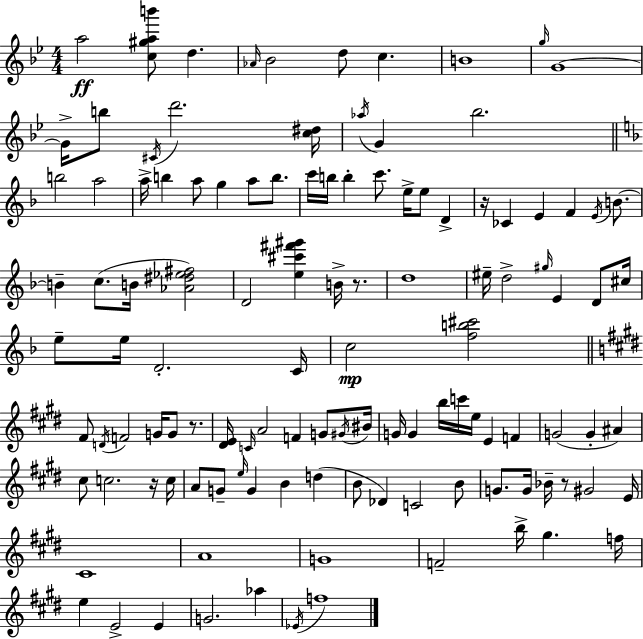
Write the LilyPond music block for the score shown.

{
  \clef treble
  \numericTimeSignature
  \time 4/4
  \key bes \major
  a''2\ff <c'' gis'' a'' b'''>8 d''4. | \grace { aes'16 } bes'2 d''8 c''4. | b'1 | \grace { g''16 } g'1~ | \break g'16-> b''8 \acciaccatura { cis'16 } d'''2. <c'' dis''>16 | \acciaccatura { aes''16 } g'4 bes''2. | \bar "||" \break \key f \major b''2 a''2 | a''16-> b''4 a''8 g''4 a''8 b''8. | c'''16 b''16 b''4-. c'''8. e''16-> e''8 d'4-> | r16 ces'4 e'4 f'4 \acciaccatura { e'16 } b'8.~ | \break b'4-- c''8.( b'16 <aes' dis'' ees'' fis''>2) | d'2 <e'' cis''' fis''' gis'''>4 b'16-> r8. | d''1 | eis''16-- d''2-> \grace { gis''16 } e'4 d'8 cis''16 | \break e''8-- e''16 d'2.-. c'16 | c''2\mp <f'' b'' cis'''>2 | \bar "||" \break \key e \major fis'8 \acciaccatura { d'16 } f'2 g'16 g'8 r8. | <dis' e'>16 \grace { c'16 } a'2 f'4 g'8 \acciaccatura { gis'16 } bis'16 | g'16 g'4 b''16 c'''16 e''16 e'4 f'4 | g'2( g'4-. ais'4) | \break cis''8 c''2. r16 c''16 | a'8 g'8-- \grace { e''16 } g'4 b'4 d''4( | b'8 des'4) c'2 b'8 | g'8. g'16 bes'16-- r8 gis'2 e'16 | \break cis'1 | a'1 | g'1 | f'2-- b''16-> gis''4. f''16 | \break e''4 e'2-> e'4 | g'2. aes''4 | \acciaccatura { ees'16 } f''1 | \bar "|."
}